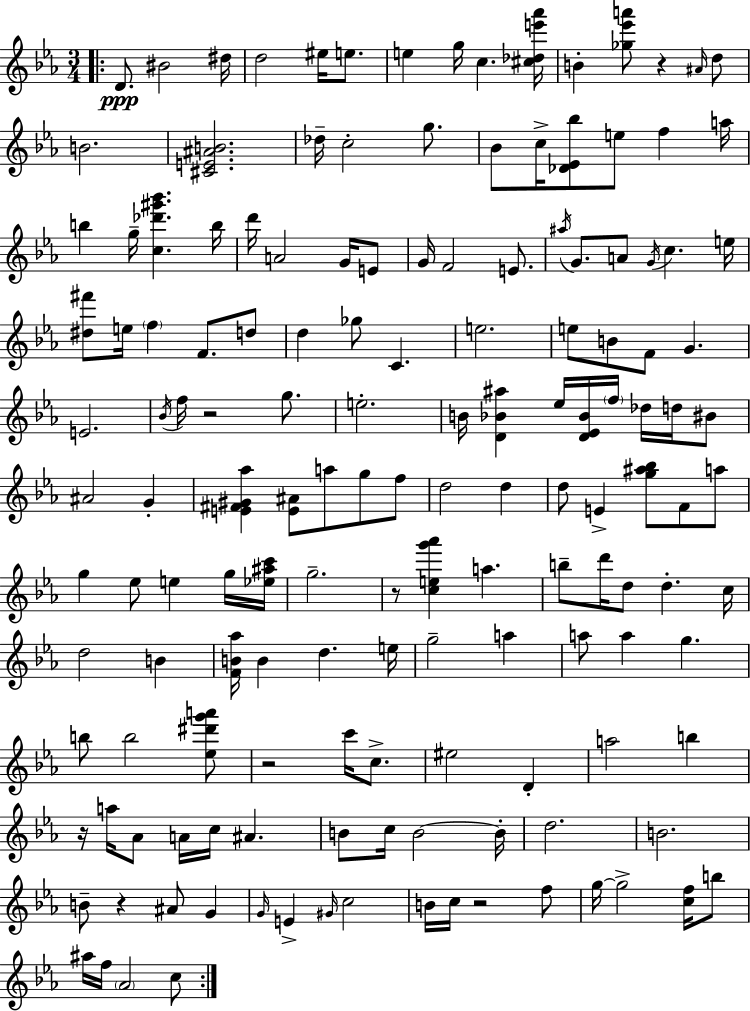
X:1
T:
M:3/4
L:1/8
K:Eb
|: !ppp!D3/2 ^B4 ^d/2 | d4 ^e/2 =e3/2 | =e2 g/2 c3 [^c_d=e'a']/2 | .=B2 [_ge'=a'] z2 {^A/2} d |
=B6 | [^C=E^A=B]6 | !tenuto!_d/2 .c4 g3/2 | B !accent!c/2 [_DEb] =e f2 =a/2 |
=b2 !tenuto!g/2 [c_d'^g'_b']3 =b/2 | d'/2 =A4 G/2 =E | G/2 F4 =E3/2 | {/^a/2} G3/2 =A {/G/2} c3 =e/2 |
[^d^f'] =e/2 =f2 =F3/2 =d | d2 _g C3 | =e6 | =e =B F G3 |
=E6 | {/B/2} f/2 z4 g3/2 | .=e6 | =B/2 [D_B^a]2 e/2 [DE_B]/2 f/2 _d/2 =d/2 ^B |
^A4 .G2 | [=E^F^Ga]2 [=E^A] =a =g =f | d4 d2 | d !accent!=E2 [g^ab] F =a |
g2 e =e2 g/2 [_e^ac']/2 | !tenuto!g6 | z [c=eg'a']2 =a3 | !tenuto!=b d'/2 d .d3 c/2 |
d4 =B2 | [F=Ba]/2 =B2 d3 =e/2 | !tenuto!g4 =a2 | =a =a2 g3 |
=b =b4 [e^d'g'=a'] | z4 c'/2 !accent!c3/2 | ^e4 .D2 | =a4 =b2 |
z/2 =a/2 _A =A/2 c/2 ^A3 | =B c/2 =B4- .=B/2 | d6 | =B6 |
!tenuto!=B z2 ^A G2 | {G/2} !accent!=E2 {^G/2} c4 | =B/2 c/2 z4 f | g/2- !accent!g4 [cf]/2 =b |
^a/2 f/2 _A4 c :|